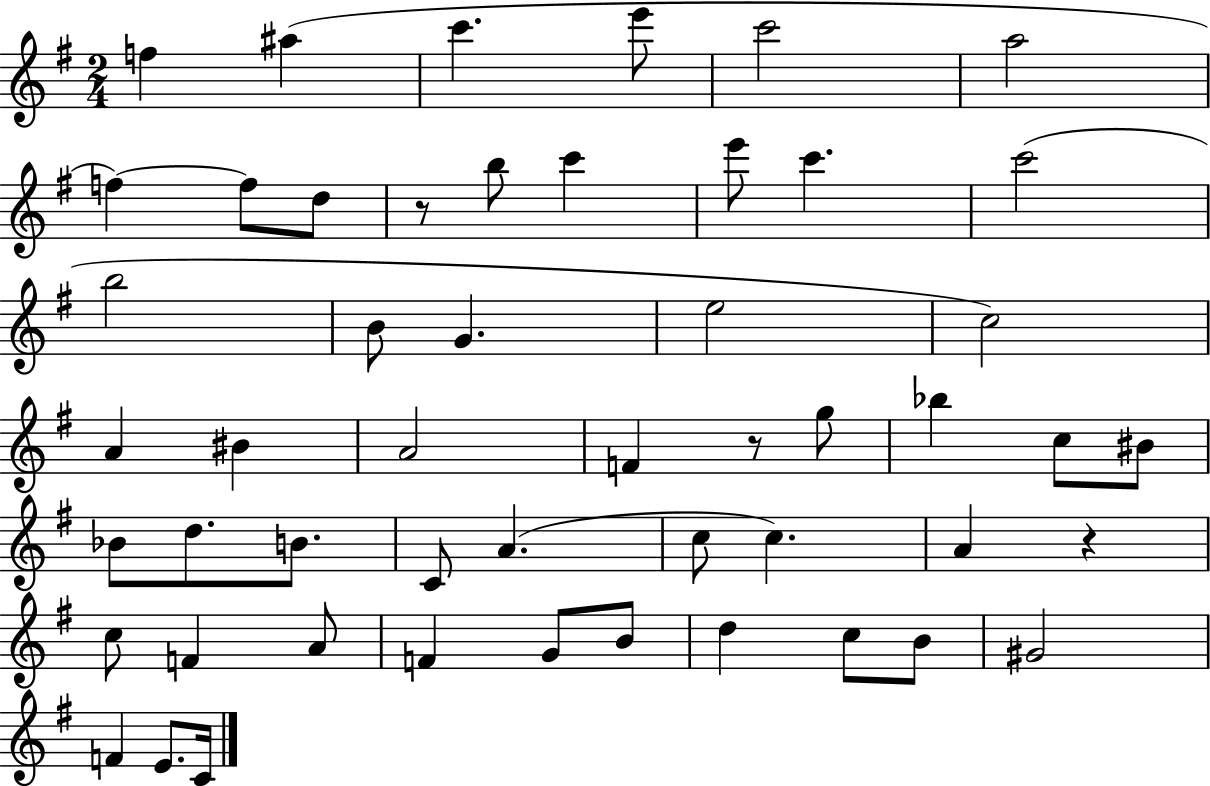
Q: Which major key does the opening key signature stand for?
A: G major